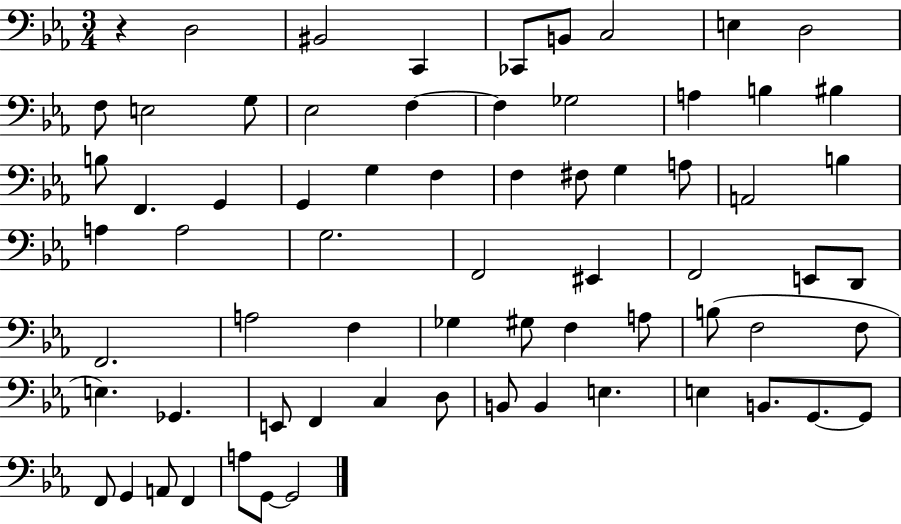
{
  \clef bass
  \numericTimeSignature
  \time 3/4
  \key ees \major
  r4 d2 | bis,2 c,4 | ces,8 b,8 c2 | e4 d2 | \break f8 e2 g8 | ees2 f4~ | f4 ges2 | a4 b4 bis4 | \break b8 f,4. g,4 | g,4 g4 f4 | f4 fis8 g4 a8 | a,2 b4 | \break a4 a2 | g2. | f,2 eis,4 | f,2 e,8 d,8 | \break f,2. | a2 f4 | ges4 gis8 f4 a8 | b8( f2 f8 | \break e4.) ges,4. | e,8 f,4 c4 d8 | b,8 b,4 e4. | e4 b,8. g,8.~ g,8 | \break f,8 g,4 a,8 f,4 | a8 g,8~ g,2 | \bar "|."
}